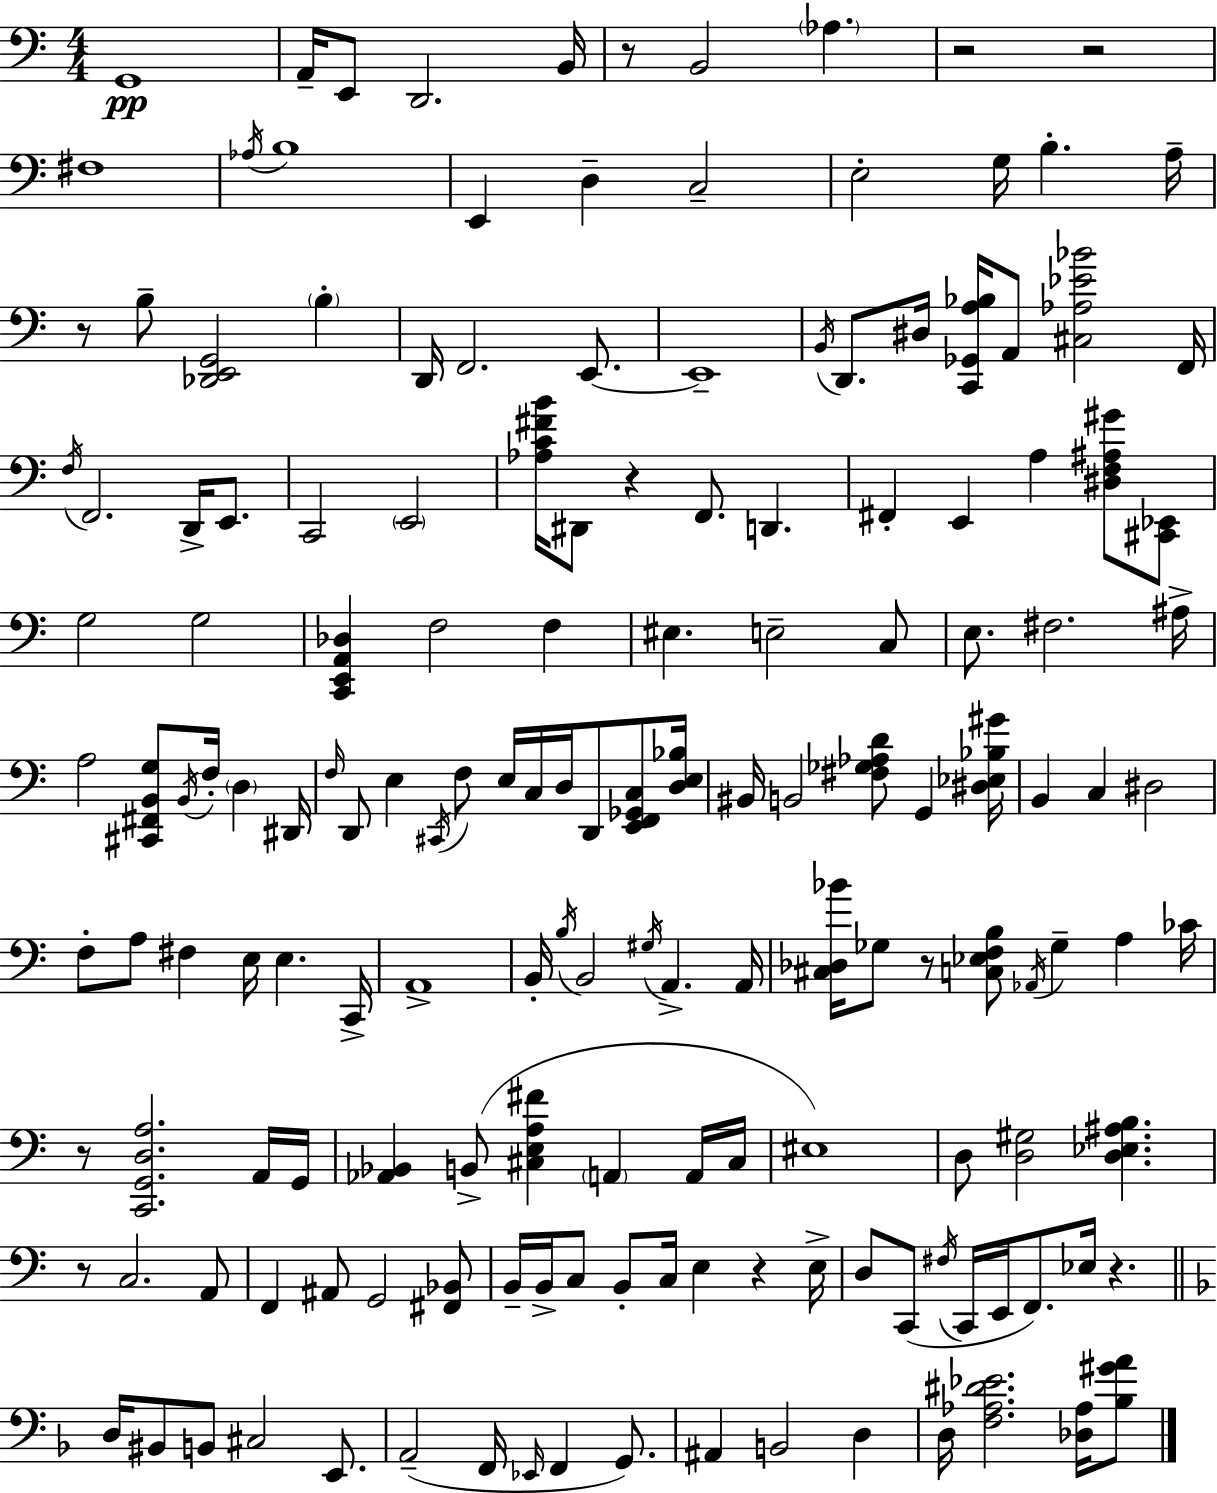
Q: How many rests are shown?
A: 10